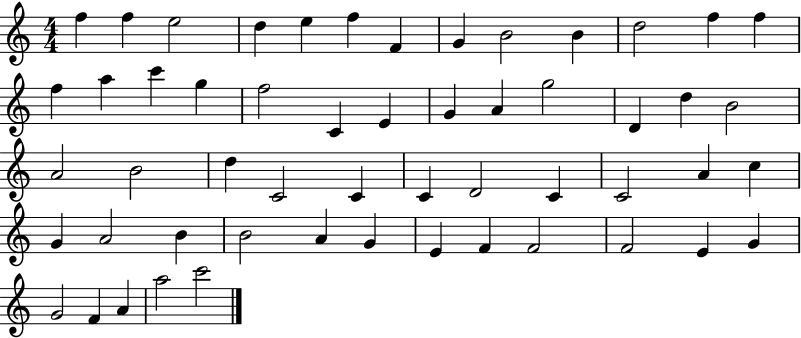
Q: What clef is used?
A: treble